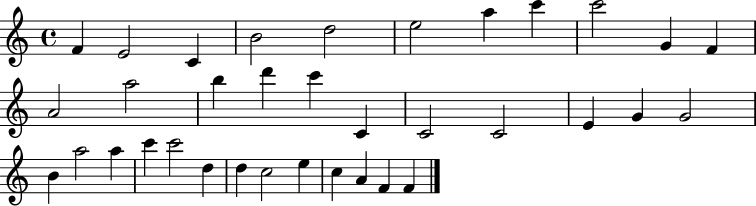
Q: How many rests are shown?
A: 0